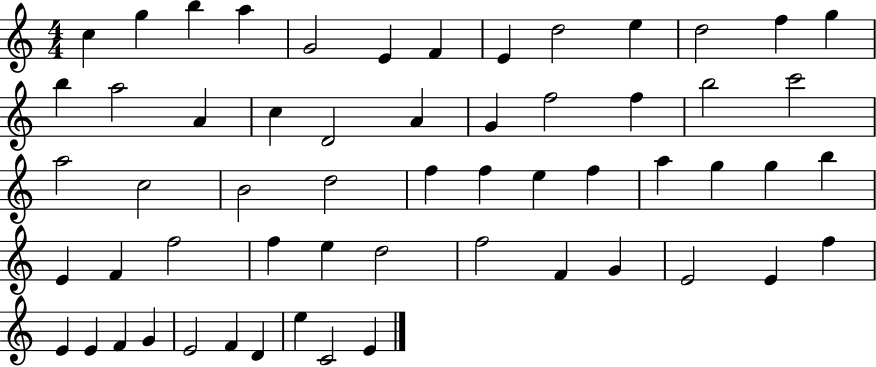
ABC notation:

X:1
T:
M:4/4
L:1/8
K:C
c2 g2 b2 a2 | G4 E2 F2 | E2 d4 e2 | d4 f2 g2 |
b2 a4 A2 | c2 D4 A2 | G2 f4 f2 | b4 c'4 |
a4 c4 | B4 d4 | f2 f2 e2 f2 | a2 g2 g2 b2 |
E2 F2 f4 | f2 e2 d4 | f4 F2 G2 | E4 E2 f2 |
E2 E2 F2 G2 | E4 F2 D2 | e2 C4 E2 |]